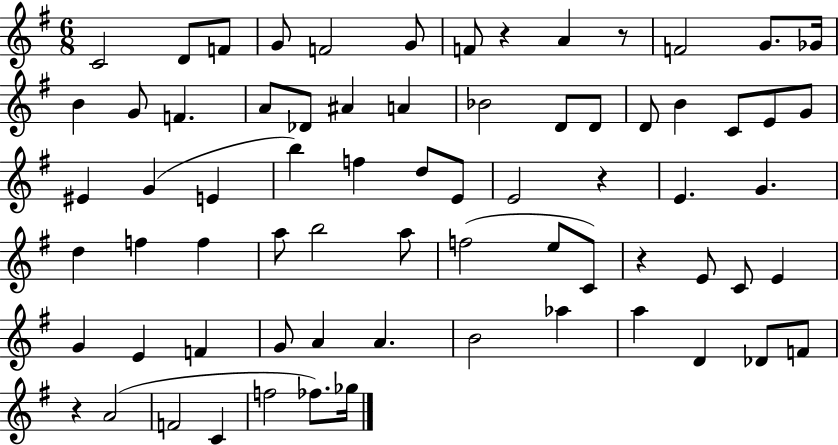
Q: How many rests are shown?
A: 5